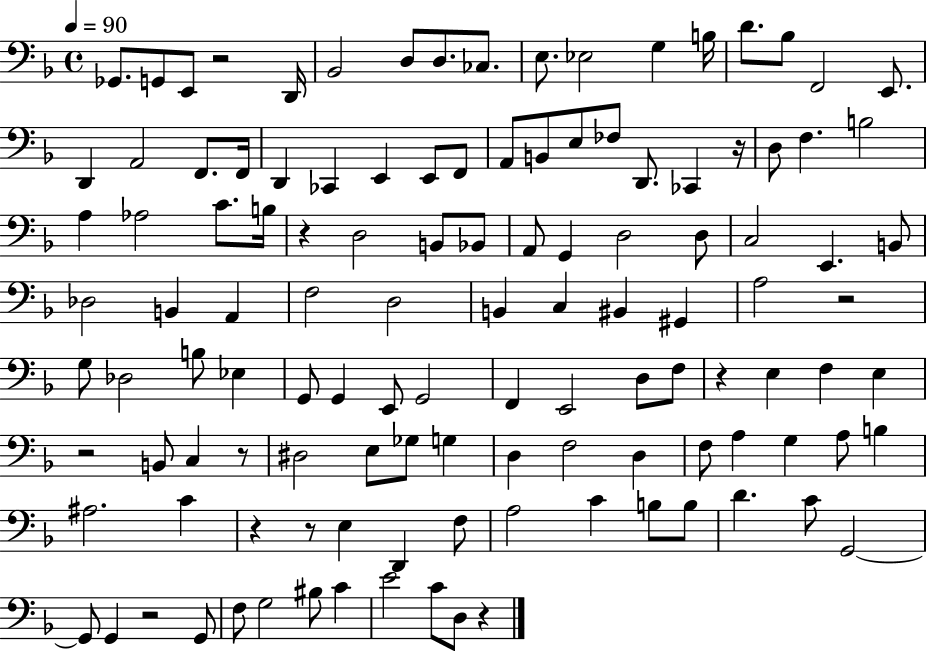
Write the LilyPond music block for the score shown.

{
  \clef bass
  \time 4/4
  \defaultTimeSignature
  \key f \major
  \tempo 4 = 90
  ges,8. g,8 e,8 r2 d,16 | bes,2 d8 d8. ces8. | e8. ees2 g4 b16 | d'8. bes8 f,2 e,8. | \break d,4 a,2 f,8. f,16 | d,4 ces,4 e,4 e,8 f,8 | a,8 b,8 e8 fes8 d,8. ces,4 r16 | d8 f4. b2 | \break a4 aes2 c'8. b16 | r4 d2 b,8 bes,8 | a,8 g,4 d2 d8 | c2 e,4. b,8 | \break des2 b,4 a,4 | f2 d2 | b,4 c4 bis,4 gis,4 | a2 r2 | \break g8 des2 b8 ees4 | g,8 g,4 e,8 g,2 | f,4 e,2 d8 f8 | r4 e4 f4 e4 | \break r2 b,8 c4 r8 | dis2 e8 ges8 g4 | d4 f2 d4 | f8 a4 g4 a8 b4 | \break ais2. c'4 | r4 r8 e4 d,4 f8 | a2 c'4 b8 b8 | d'4. c'8 g,2~ | \break g,8 g,4 r2 g,8 | f8 g2 bis8 c'4 | e'2 c'8 d8 r4 | \bar "|."
}